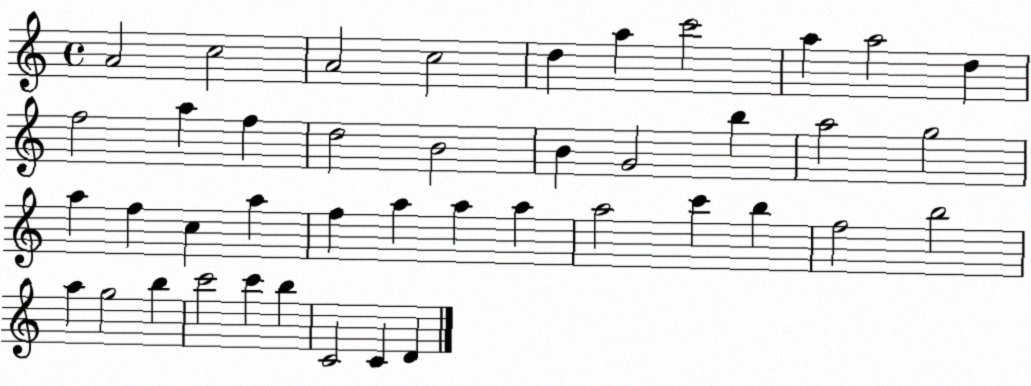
X:1
T:
M:C
L:1/8
K:C
A4 c4 | A4 c4 | d2 a2 c'4 | a2 a4 d2 |
f4 a2 f2 | d4 B4 | B2 G4 b2 | a4 g4 |
a2 f2 c2 a2 | f2 a2 a2 a2 | a4 c'2 b2 | f4 b4 |
a2 g4 b2 | c'4 c'2 b2 | C4 C2 D2 |]